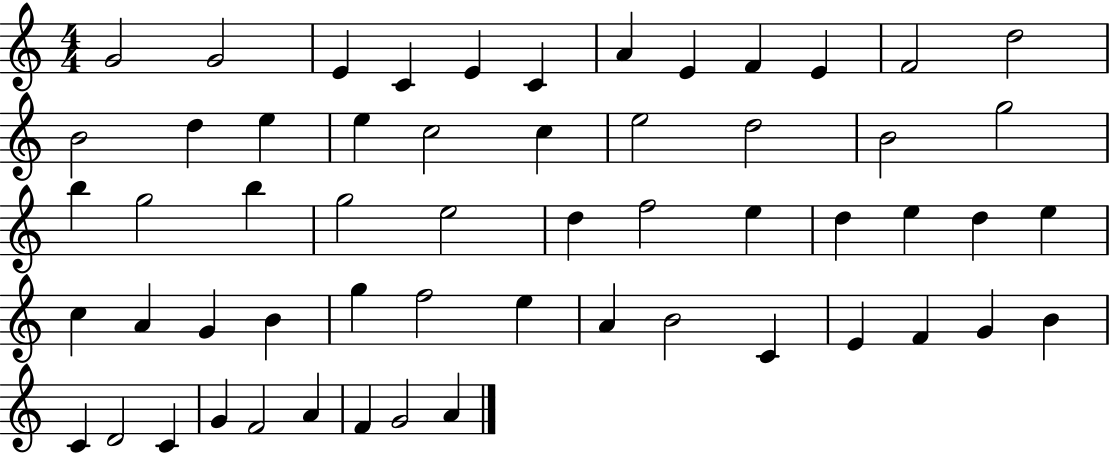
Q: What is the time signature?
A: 4/4